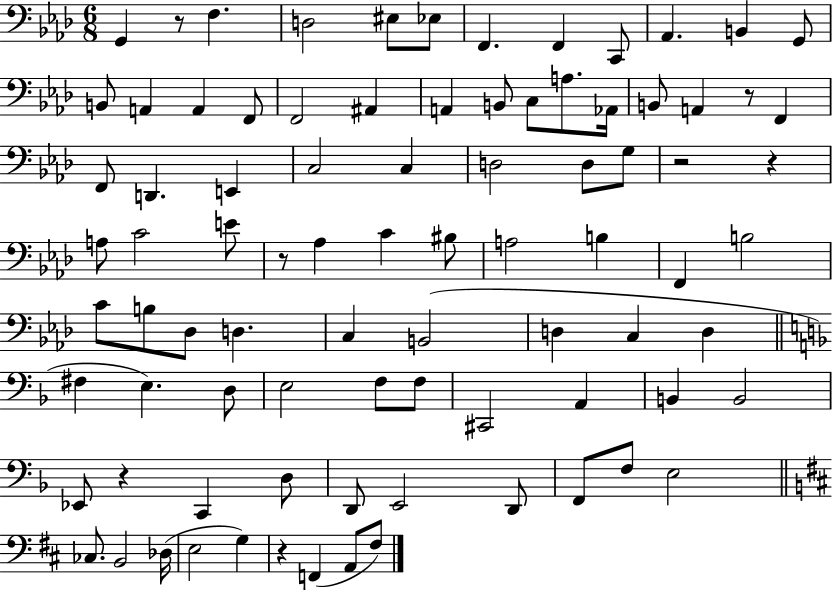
{
  \clef bass
  \numericTimeSignature
  \time 6/8
  \key aes \major
  g,4 r8 f4. | d2 eis8 ees8 | f,4. f,4 c,8 | aes,4. b,4 g,8 | \break b,8 a,4 a,4 f,8 | f,2 ais,4 | a,4 b,8 c8 a8. aes,16 | b,8 a,4 r8 f,4 | \break f,8 d,4. e,4 | c2 c4 | d2 d8 g8 | r2 r4 | \break a8 c'2 e'8 | r8 aes4 c'4 bis8 | a2 b4 | f,4 b2 | \break c'8 b8 des8 d4. | c4 b,2( | d4 c4 d4 | \bar "||" \break \key f \major fis4 e4.) d8 | e2 f8 f8 | cis,2 a,4 | b,4 b,2 | \break ees,8 r4 c,4 d8 | d,8 e,2 d,8 | f,8 f8 e2 | \bar "||" \break \key d \major ces8. b,2 des16( | e2 g4) | r4 f,4( a,8 fis8) | \bar "|."
}